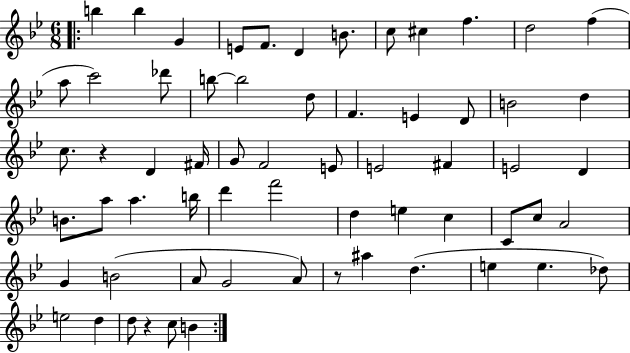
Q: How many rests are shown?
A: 3